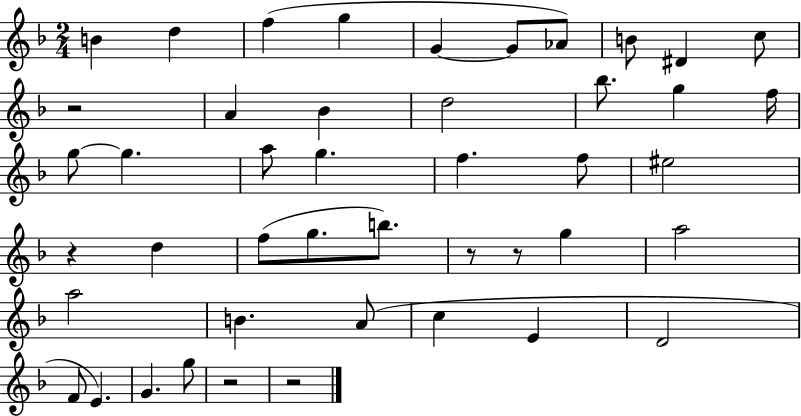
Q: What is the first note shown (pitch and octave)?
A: B4